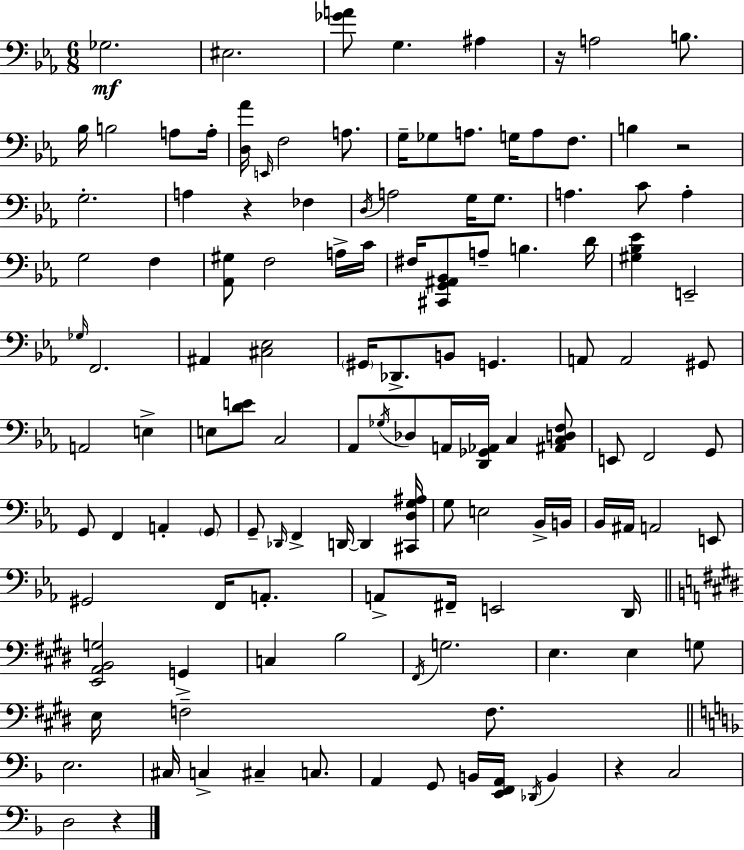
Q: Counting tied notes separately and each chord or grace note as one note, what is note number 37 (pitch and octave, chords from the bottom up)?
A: A3